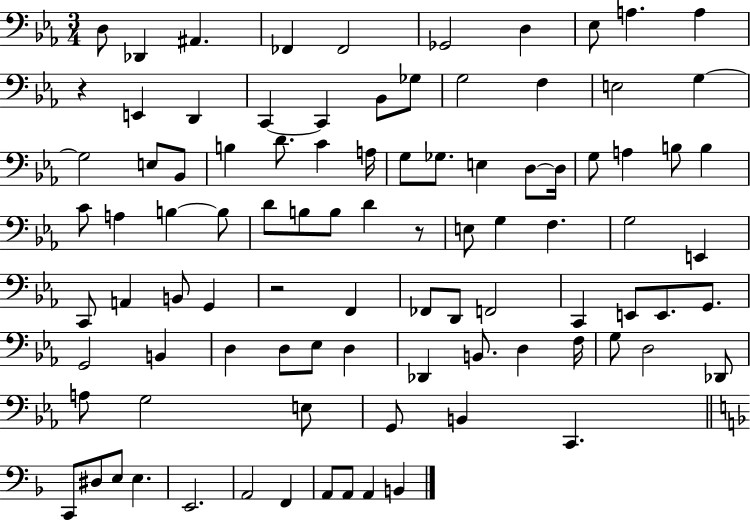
D3/e Db2/q A#2/q. Fb2/q Fb2/h Gb2/h D3/q Eb3/e A3/q. A3/q R/q E2/q D2/q C2/q C2/q Bb2/e Gb3/e G3/h F3/q E3/h G3/q G3/h E3/e Bb2/e B3/q D4/e. C4/q A3/s G3/e Gb3/e. E3/q D3/e D3/s G3/e A3/q B3/e B3/q C4/e A3/q B3/q B3/e D4/e B3/e B3/e D4/q R/e E3/e G3/q F3/q. G3/h E2/q C2/e A2/q B2/e G2/q R/h F2/q Fb2/e D2/e F2/h C2/q E2/e E2/e. G2/e. G2/h B2/q D3/q D3/e Eb3/e D3/q Db2/q B2/e. D3/q F3/s G3/e D3/h Db2/e A3/e G3/h E3/e G2/e B2/q C2/q. C2/e D#3/e E3/e E3/q. E2/h. A2/h F2/q A2/e A2/e A2/q B2/q